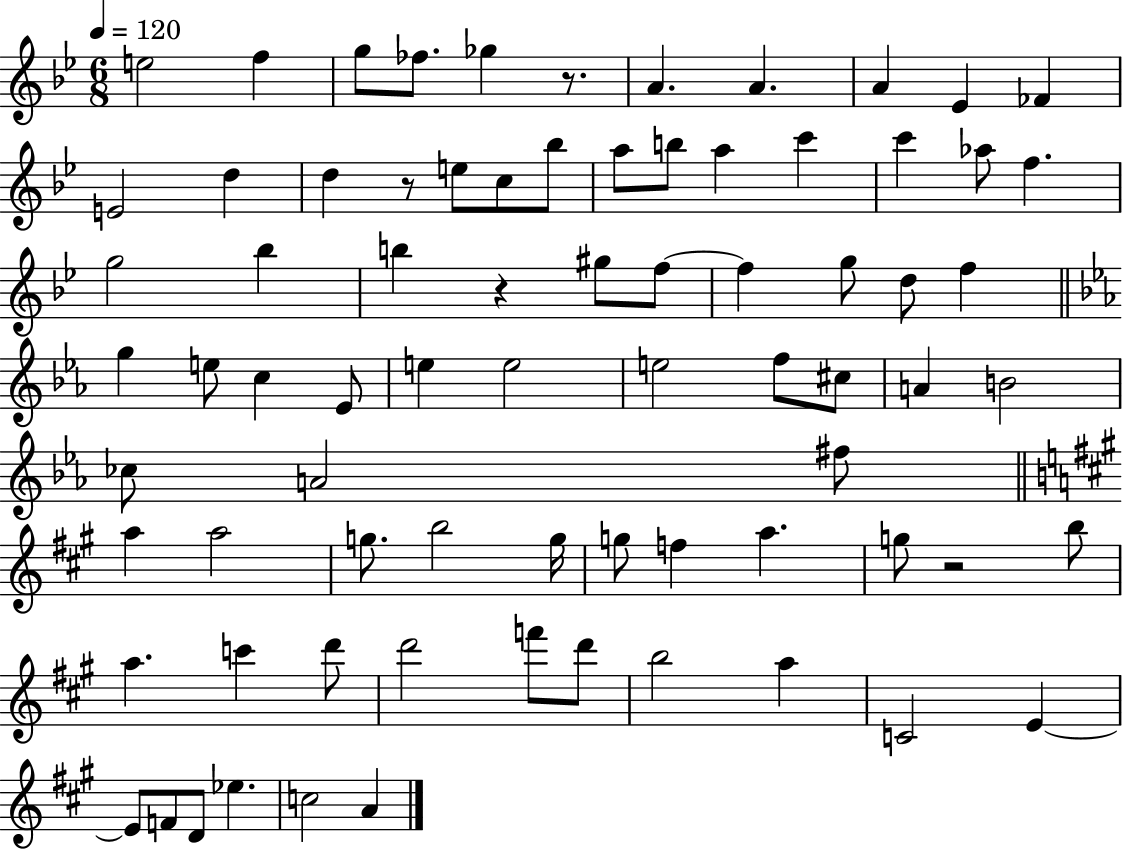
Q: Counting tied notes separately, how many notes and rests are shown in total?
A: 76